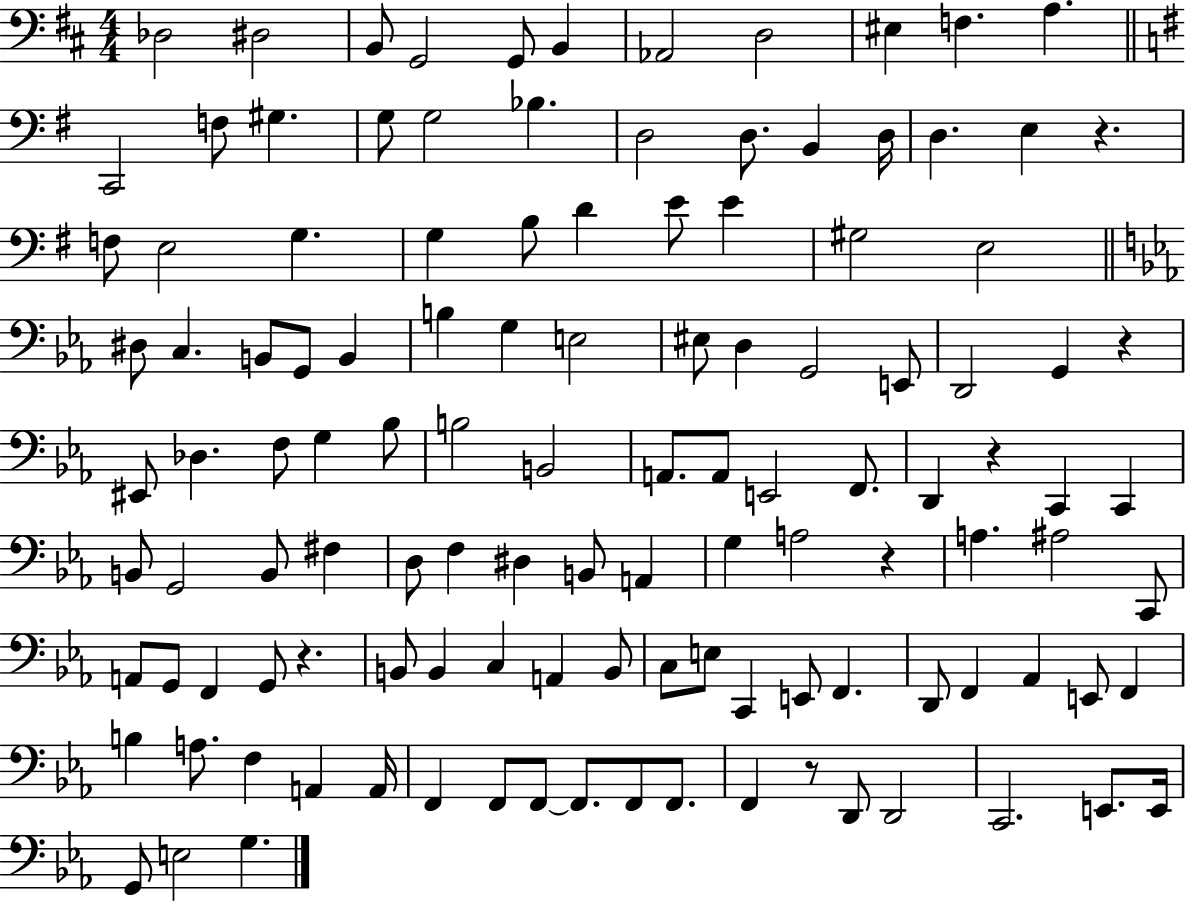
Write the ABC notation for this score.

X:1
T:
M:4/4
L:1/8
K:D clef=bass
_D,4 ^D,4 | B,, G,,4 G,, B,,2 | _A,,4 D,4 | ^E,2 =F,3 A,3 ||
K:Em clef=bass
C,,4 =F, ^G,3 | G, G,4 _B,3 | D,4 D,3/2 B,,2 D,/2 | D,3 E,2 z3 |
=F, E,4 G,3 | G,2 B, D2 E E2 | ^G,4 E,4 ||
K:Eb clef=bass
^D, C,3 =B,, G,, =B,,2 | =B,2 G,2 =E,4 | ^E, D,2 G,,4 =E,, | D,,4 G,,2 z2 |
^E,, _D,3 F, G,2 B, | =B,4 =B,,4 | =A,,3/2 =A,, =E,,4 F,,3/2 | D,,2 z2 C,,2 C,,2 |
=B,, G,,4 =B,, ^F,2 | D, F,2 ^D,2 =B,, =A,,2 | G,2 =A,4 z2 | =A,3 ^A,4 C,, |
=A,, G,, F,,2 G,, z3 | =B,, =B,,2 C,2 =A,,2 =B,, | C, =E, C,,2 =E,, F,,3 | D,, F,,2 A,,2 =E,, F,,2 |
=B,2 =A,3/2 F,2 =A,,2 =A,,/2 | F,,2 F,, F,,- F,,3/2 F,, F,,3/2 | F,,2 z D,, D,,4 | C,,6 =E,,3/2 =E,,/2 |
G,, =E,4 G,3 |]